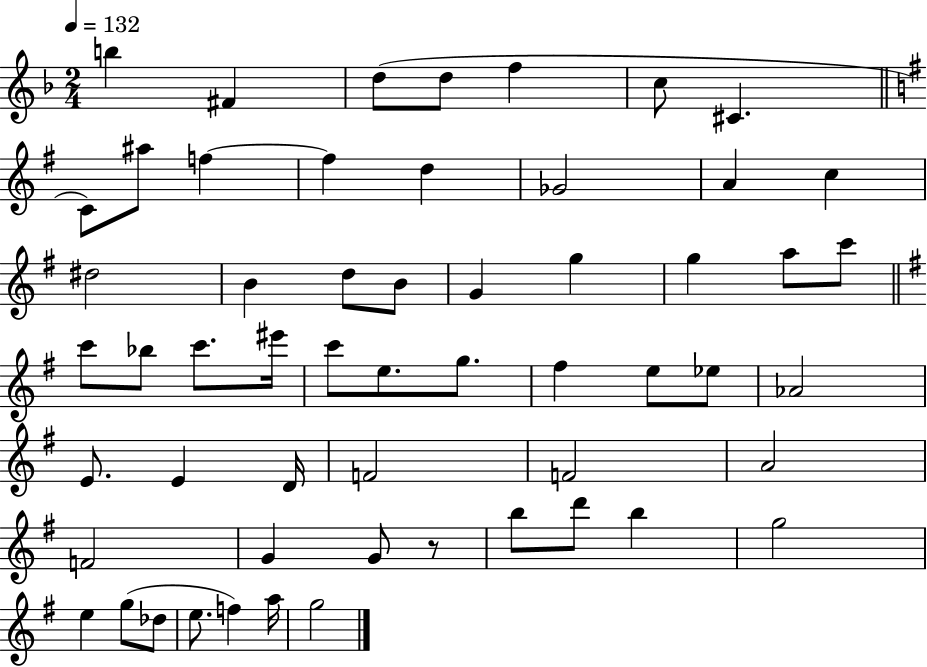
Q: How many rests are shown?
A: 1